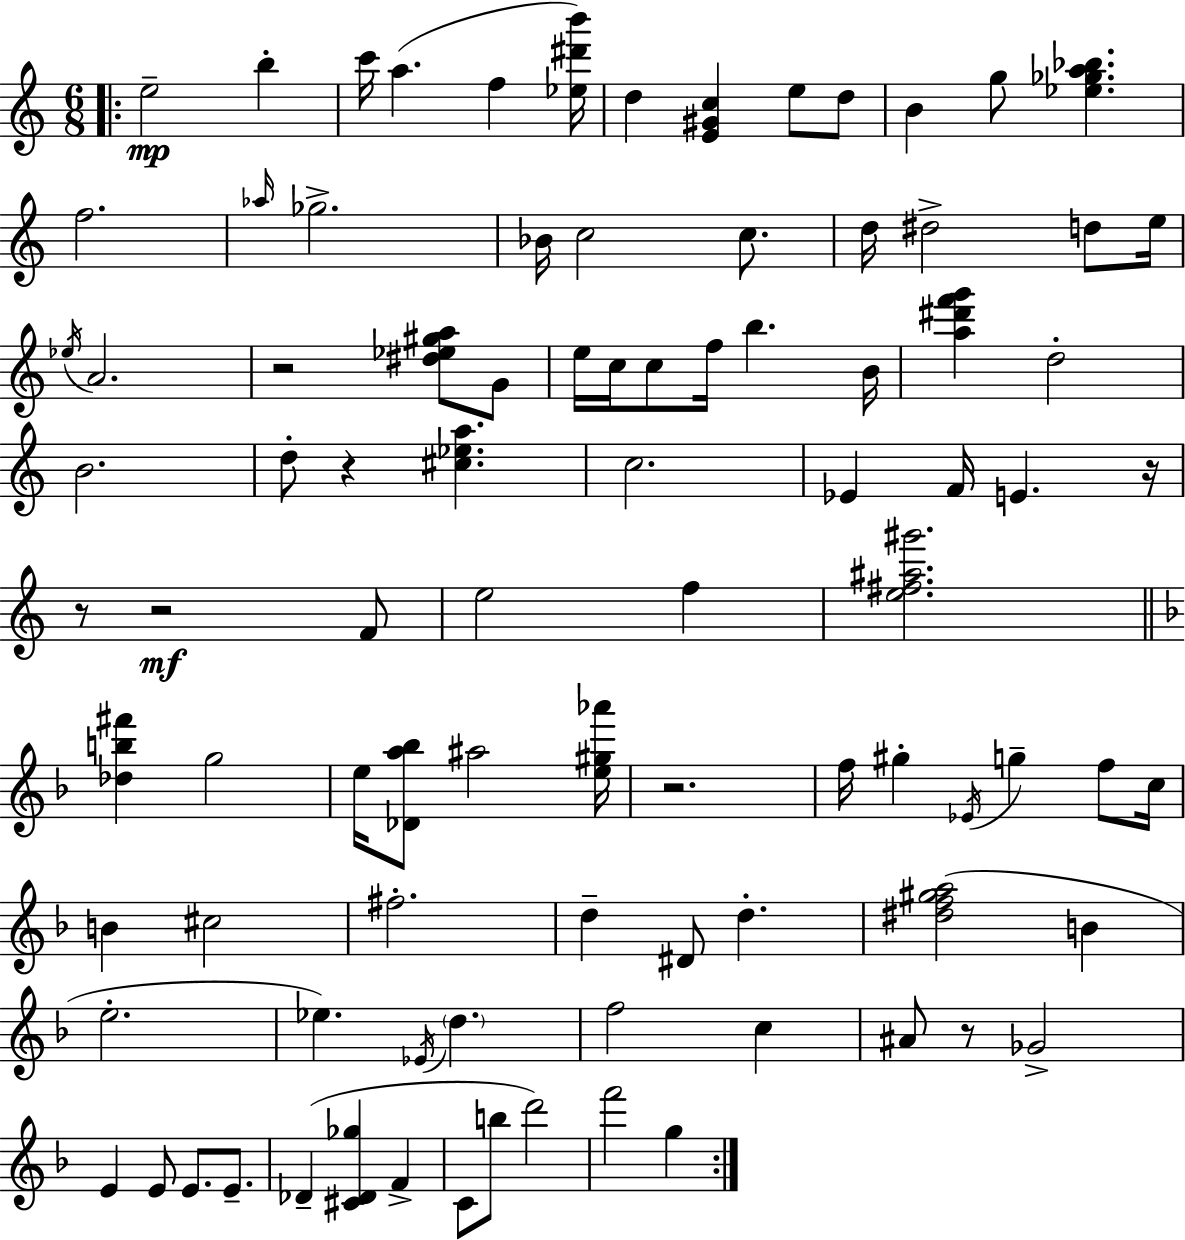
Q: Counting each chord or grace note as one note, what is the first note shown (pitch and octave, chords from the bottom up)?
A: E5